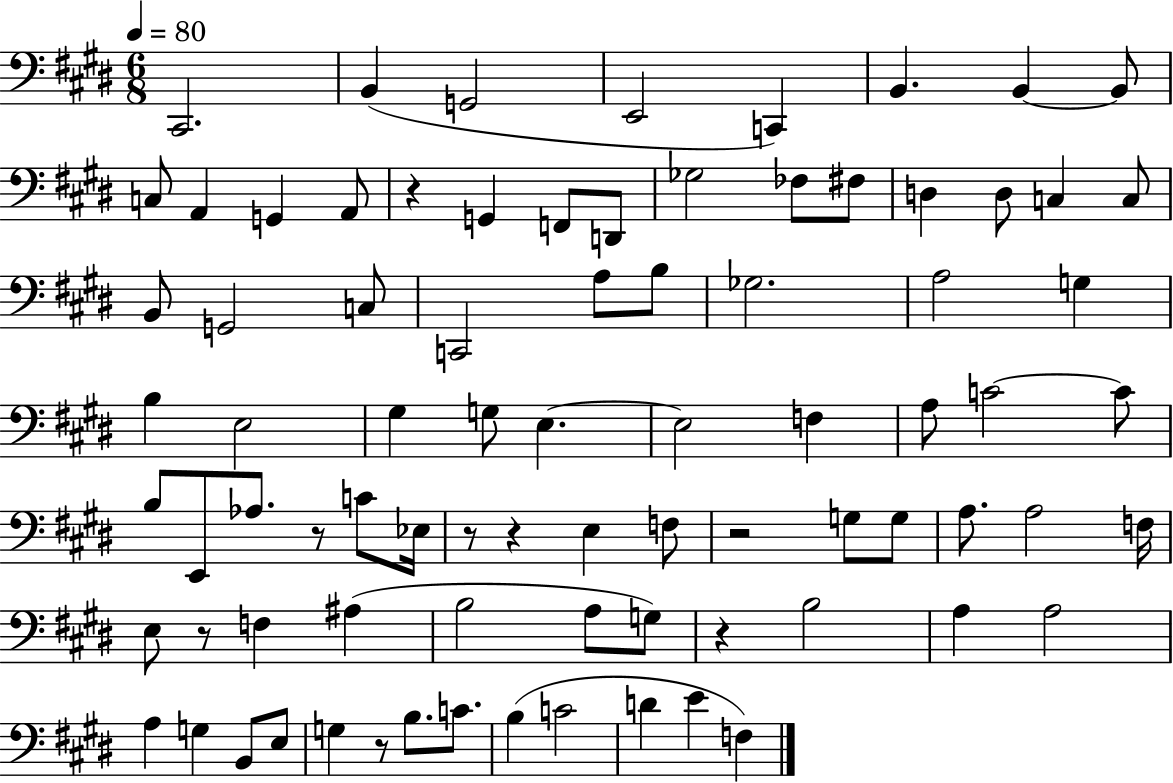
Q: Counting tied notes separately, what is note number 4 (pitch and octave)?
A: E2